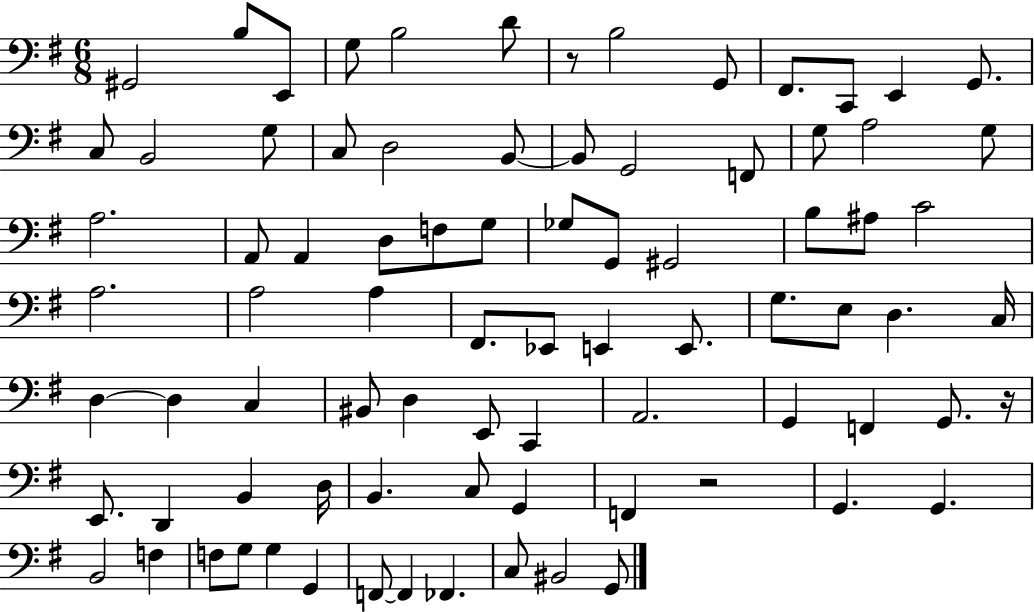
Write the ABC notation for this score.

X:1
T:
M:6/8
L:1/8
K:G clef=bass
^G,,4 B, E,, | G, B,4 D | z B,4 G,, | F,,3/2 C,, E,,2 G,,3/2 |
C, B,,4 G, | C, D,4 B,,- | B,, G,,4 =F,, | G, A,4 G, |
A,6 | A,, A,,2 D, =F, G, | _G, =G,, ^G,,4 | B, ^A, C4 |
A,6 | A,4 A,2 | F,,3/2 _E,, =E,,2 =E,,3/2 | G,3/2 E, D,3 C,/2 |
D,2- D,2 C,2 | ^B,, D,2 E,, C,,2 | A,,6 | G,,2 =F,,2 G,,3/2 z/2 |
E,,3/2 D,,2 B,,2 D,/2 | B,,3 C, G,,2 | =F,,2 z4 | G,,3 G,,3 |
B,,4 =F,2 | =F, G, G,2 G,,2 | =F,,- =F,,2 _F,,3 | C, ^B,,4 G,, |]